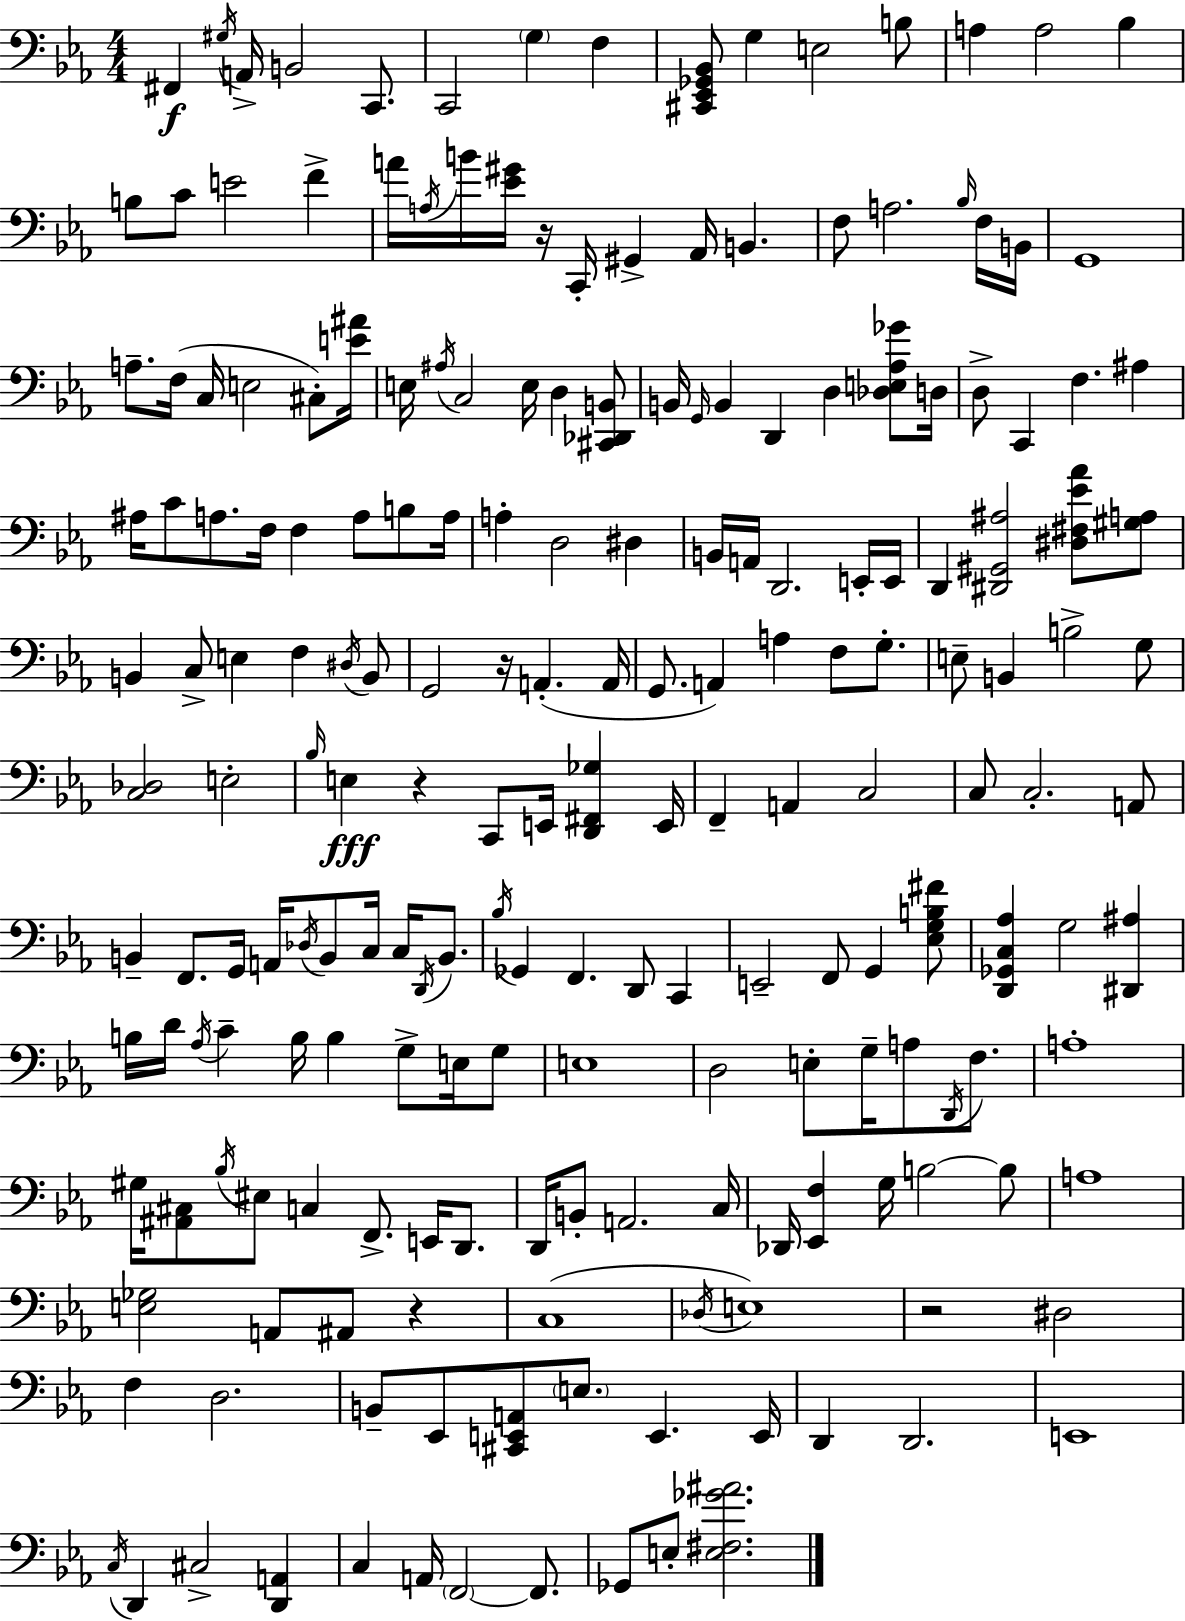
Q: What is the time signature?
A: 4/4